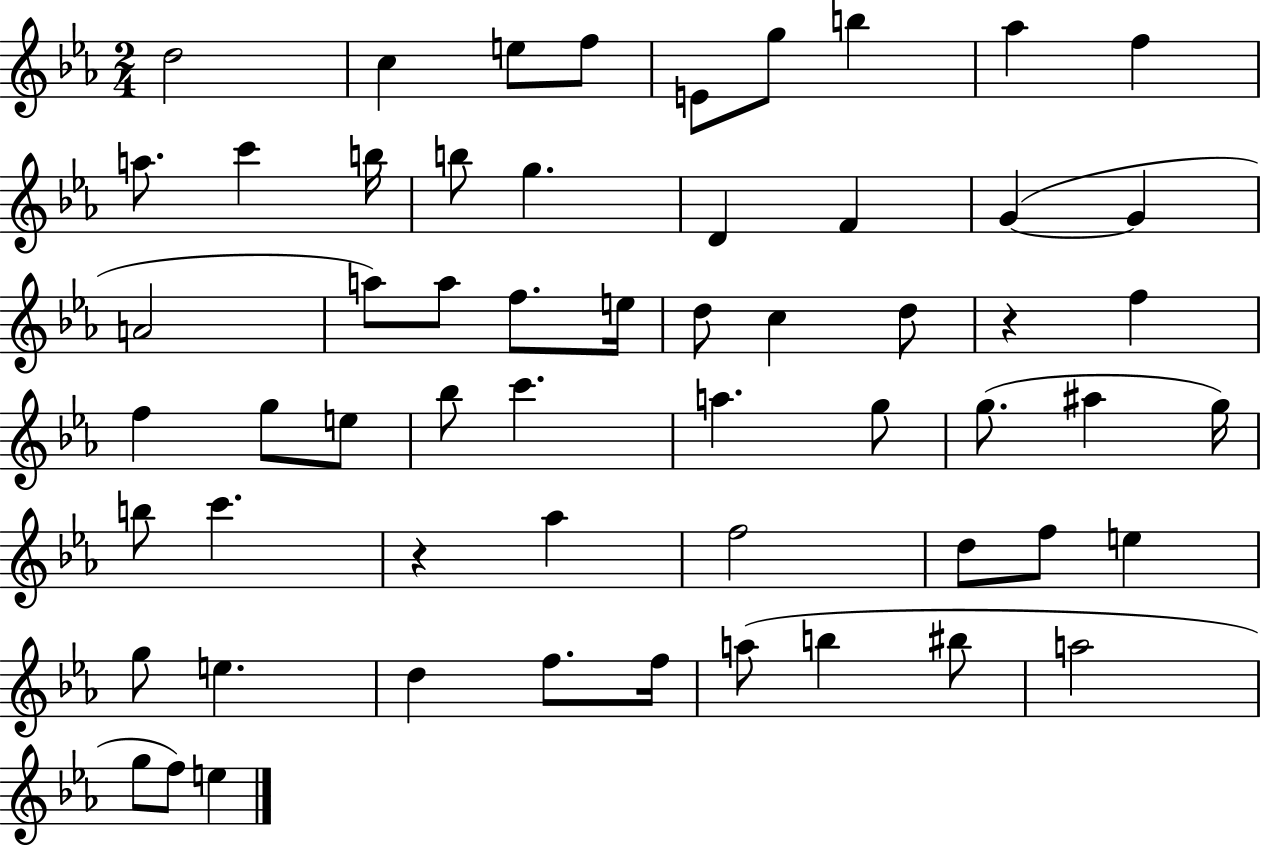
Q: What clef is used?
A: treble